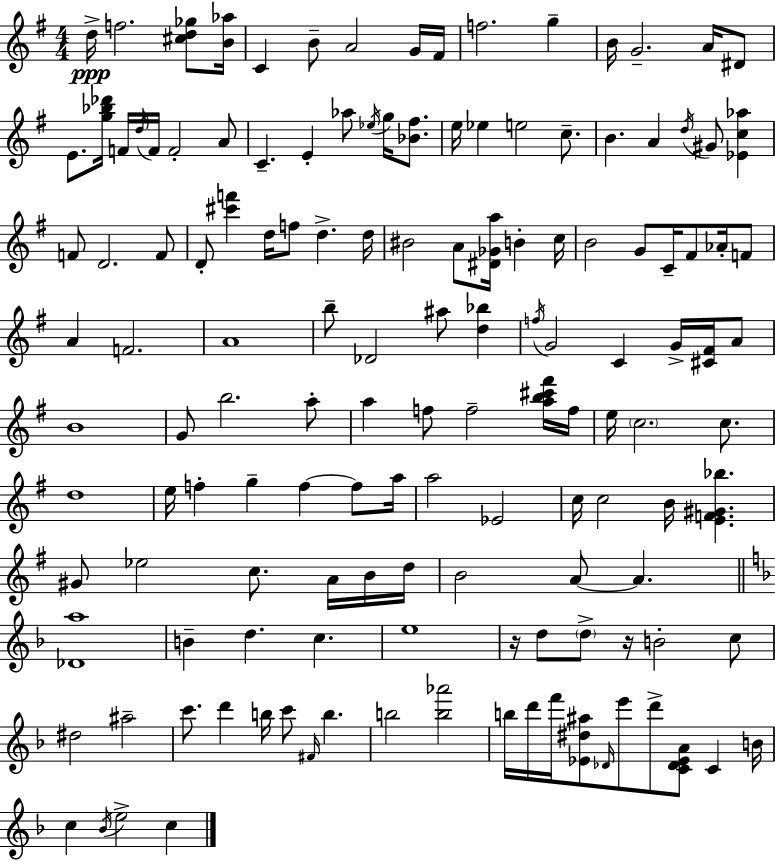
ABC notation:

X:1
T:
M:4/4
L:1/8
K:G
!ppp!!accent!d/2 =f6 [^cd_g] [B_a]/2 | C2 !tenuto!B A4 G/2 F/2 | =f6 !tenuto!g2 | B/2 !tenuto!G6 A/2 ^D |
E3/2 [g_b_d']/2 =F/2 {/=d/2} =F/2 .=F4 A | !tenuto!C3 .E2 _a {/_e/2} g/2 [_Bf]3/2 | e/2 _e2 =e4 !tenuto!c3/2 | B3 A2 {/d/2} ^G [_Ec_a]2 |
=F D6 =F | .D [^c'=f']2 d/2 =f !accent!d3 d/2 | ^B4 A [^D_Ga]/2 .=B2 c/2 | B4 G !tenuto!C/2 F ._A/2 =F |
A2 =F6 | A8 | !tenuto!b _D4 ^a [=d_b]2 | {/=f/2} G4 C2 !accent!G/2 [^C^F]/2 A |
B8 | G b6 .a | a2 =f !tenuto!=f4 [ab^c'^f']/2 =f/2 | e/2 c6 c3/2 |
d8 | e/2 .=f2 !tenuto!g2 =f2- =f a/2 | a4 _E4 | c/2 c4 B/2 [E=F^G_b]3 |
^G _e4 c3/2 A/2 B/2 d/2 | B4 A- A3 ||
K:F
[_Da]8 | !tenuto!=B2 d3 c3 | e8 | z/2 d !accent!d z/2 .=B4 c |
^d4 !tenuto!^a4 | c'3/2 d'2 =b/2 c' {^F/2} =b3 | =b4 [=b_a']4 | =b/2 d'/2 f'/2 [_E^d^a] {_D/2} =e' !accent!=d' [C_D_E=A] C2 =B/2 |
c2 {/B/2} !accent!e4 c2 |]